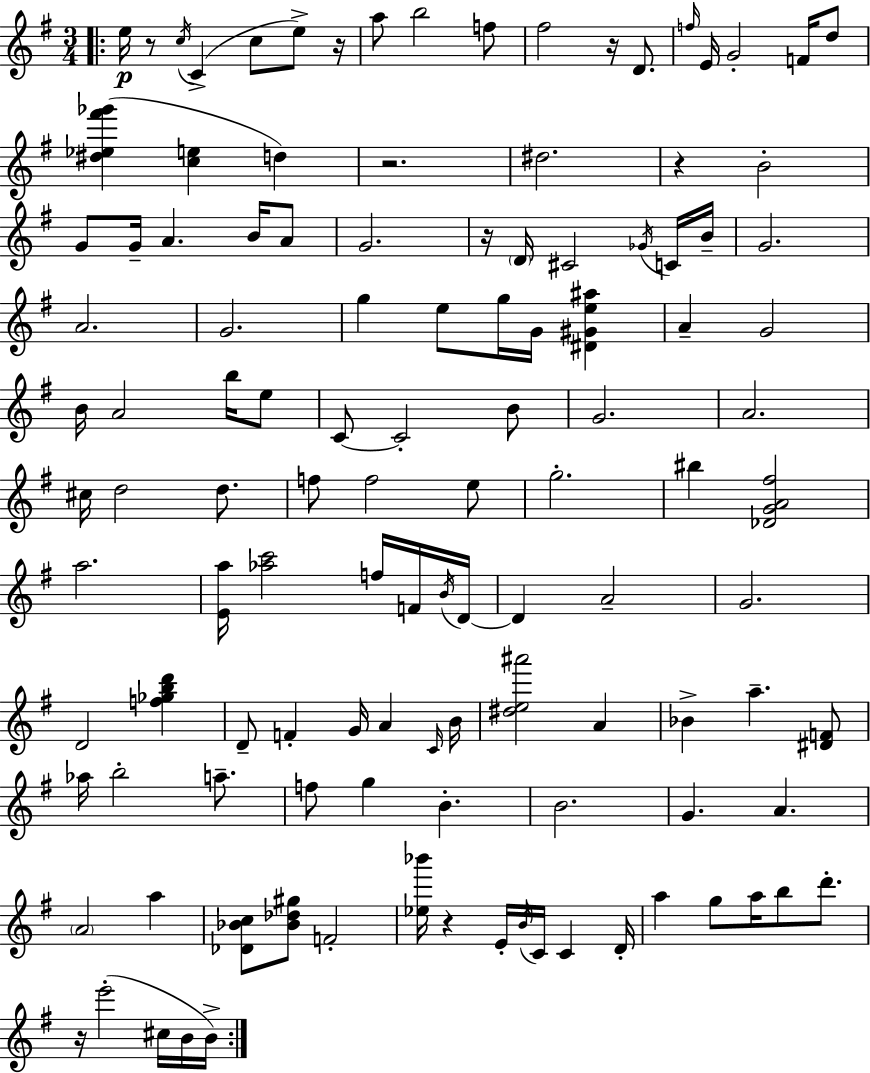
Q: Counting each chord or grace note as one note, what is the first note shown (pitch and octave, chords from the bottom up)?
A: E5